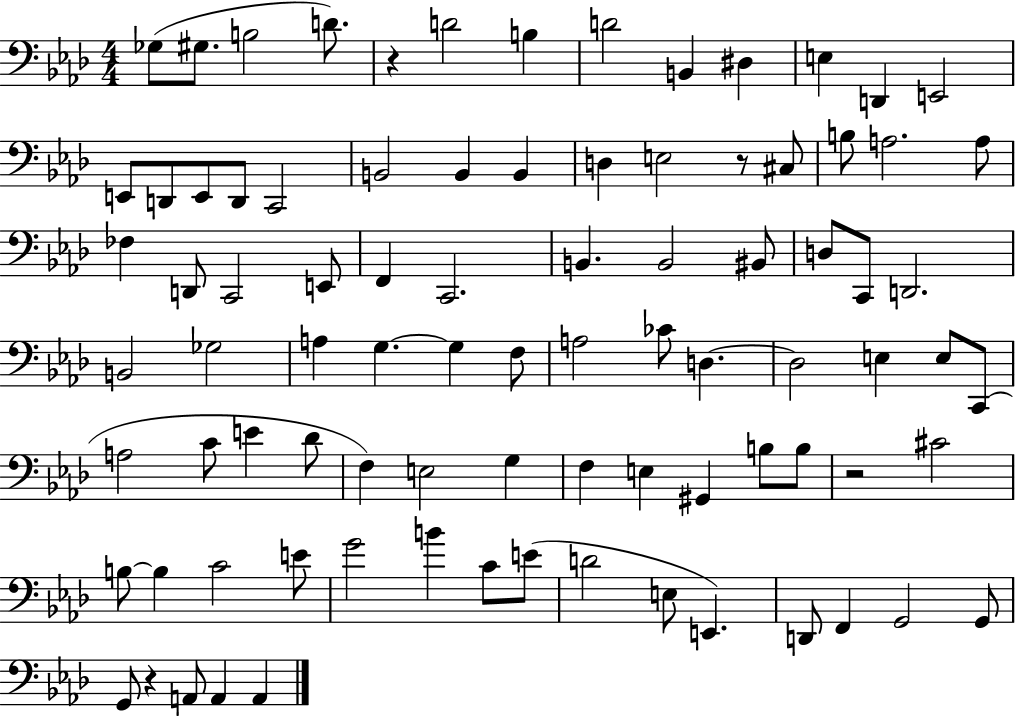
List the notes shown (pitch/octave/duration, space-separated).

Gb3/e G#3/e. B3/h D4/e. R/q D4/h B3/q D4/h B2/q D#3/q E3/q D2/q E2/h E2/e D2/e E2/e D2/e C2/h B2/h B2/q B2/q D3/q E3/h R/e C#3/e B3/e A3/h. A3/e Fb3/q D2/e C2/h E2/e F2/q C2/h. B2/q. B2/h B#2/e D3/e C2/e D2/h. B2/h Gb3/h A3/q G3/q. G3/q F3/e A3/h Cb4/e D3/q. D3/h E3/q E3/e C2/e A3/h C4/e E4/q Db4/e F3/q E3/h G3/q F3/q E3/q G#2/q B3/e B3/e R/h C#4/h B3/e B3/q C4/h E4/e G4/h B4/q C4/e E4/e D4/h E3/e E2/q. D2/e F2/q G2/h G2/e G2/e R/q A2/e A2/q A2/q